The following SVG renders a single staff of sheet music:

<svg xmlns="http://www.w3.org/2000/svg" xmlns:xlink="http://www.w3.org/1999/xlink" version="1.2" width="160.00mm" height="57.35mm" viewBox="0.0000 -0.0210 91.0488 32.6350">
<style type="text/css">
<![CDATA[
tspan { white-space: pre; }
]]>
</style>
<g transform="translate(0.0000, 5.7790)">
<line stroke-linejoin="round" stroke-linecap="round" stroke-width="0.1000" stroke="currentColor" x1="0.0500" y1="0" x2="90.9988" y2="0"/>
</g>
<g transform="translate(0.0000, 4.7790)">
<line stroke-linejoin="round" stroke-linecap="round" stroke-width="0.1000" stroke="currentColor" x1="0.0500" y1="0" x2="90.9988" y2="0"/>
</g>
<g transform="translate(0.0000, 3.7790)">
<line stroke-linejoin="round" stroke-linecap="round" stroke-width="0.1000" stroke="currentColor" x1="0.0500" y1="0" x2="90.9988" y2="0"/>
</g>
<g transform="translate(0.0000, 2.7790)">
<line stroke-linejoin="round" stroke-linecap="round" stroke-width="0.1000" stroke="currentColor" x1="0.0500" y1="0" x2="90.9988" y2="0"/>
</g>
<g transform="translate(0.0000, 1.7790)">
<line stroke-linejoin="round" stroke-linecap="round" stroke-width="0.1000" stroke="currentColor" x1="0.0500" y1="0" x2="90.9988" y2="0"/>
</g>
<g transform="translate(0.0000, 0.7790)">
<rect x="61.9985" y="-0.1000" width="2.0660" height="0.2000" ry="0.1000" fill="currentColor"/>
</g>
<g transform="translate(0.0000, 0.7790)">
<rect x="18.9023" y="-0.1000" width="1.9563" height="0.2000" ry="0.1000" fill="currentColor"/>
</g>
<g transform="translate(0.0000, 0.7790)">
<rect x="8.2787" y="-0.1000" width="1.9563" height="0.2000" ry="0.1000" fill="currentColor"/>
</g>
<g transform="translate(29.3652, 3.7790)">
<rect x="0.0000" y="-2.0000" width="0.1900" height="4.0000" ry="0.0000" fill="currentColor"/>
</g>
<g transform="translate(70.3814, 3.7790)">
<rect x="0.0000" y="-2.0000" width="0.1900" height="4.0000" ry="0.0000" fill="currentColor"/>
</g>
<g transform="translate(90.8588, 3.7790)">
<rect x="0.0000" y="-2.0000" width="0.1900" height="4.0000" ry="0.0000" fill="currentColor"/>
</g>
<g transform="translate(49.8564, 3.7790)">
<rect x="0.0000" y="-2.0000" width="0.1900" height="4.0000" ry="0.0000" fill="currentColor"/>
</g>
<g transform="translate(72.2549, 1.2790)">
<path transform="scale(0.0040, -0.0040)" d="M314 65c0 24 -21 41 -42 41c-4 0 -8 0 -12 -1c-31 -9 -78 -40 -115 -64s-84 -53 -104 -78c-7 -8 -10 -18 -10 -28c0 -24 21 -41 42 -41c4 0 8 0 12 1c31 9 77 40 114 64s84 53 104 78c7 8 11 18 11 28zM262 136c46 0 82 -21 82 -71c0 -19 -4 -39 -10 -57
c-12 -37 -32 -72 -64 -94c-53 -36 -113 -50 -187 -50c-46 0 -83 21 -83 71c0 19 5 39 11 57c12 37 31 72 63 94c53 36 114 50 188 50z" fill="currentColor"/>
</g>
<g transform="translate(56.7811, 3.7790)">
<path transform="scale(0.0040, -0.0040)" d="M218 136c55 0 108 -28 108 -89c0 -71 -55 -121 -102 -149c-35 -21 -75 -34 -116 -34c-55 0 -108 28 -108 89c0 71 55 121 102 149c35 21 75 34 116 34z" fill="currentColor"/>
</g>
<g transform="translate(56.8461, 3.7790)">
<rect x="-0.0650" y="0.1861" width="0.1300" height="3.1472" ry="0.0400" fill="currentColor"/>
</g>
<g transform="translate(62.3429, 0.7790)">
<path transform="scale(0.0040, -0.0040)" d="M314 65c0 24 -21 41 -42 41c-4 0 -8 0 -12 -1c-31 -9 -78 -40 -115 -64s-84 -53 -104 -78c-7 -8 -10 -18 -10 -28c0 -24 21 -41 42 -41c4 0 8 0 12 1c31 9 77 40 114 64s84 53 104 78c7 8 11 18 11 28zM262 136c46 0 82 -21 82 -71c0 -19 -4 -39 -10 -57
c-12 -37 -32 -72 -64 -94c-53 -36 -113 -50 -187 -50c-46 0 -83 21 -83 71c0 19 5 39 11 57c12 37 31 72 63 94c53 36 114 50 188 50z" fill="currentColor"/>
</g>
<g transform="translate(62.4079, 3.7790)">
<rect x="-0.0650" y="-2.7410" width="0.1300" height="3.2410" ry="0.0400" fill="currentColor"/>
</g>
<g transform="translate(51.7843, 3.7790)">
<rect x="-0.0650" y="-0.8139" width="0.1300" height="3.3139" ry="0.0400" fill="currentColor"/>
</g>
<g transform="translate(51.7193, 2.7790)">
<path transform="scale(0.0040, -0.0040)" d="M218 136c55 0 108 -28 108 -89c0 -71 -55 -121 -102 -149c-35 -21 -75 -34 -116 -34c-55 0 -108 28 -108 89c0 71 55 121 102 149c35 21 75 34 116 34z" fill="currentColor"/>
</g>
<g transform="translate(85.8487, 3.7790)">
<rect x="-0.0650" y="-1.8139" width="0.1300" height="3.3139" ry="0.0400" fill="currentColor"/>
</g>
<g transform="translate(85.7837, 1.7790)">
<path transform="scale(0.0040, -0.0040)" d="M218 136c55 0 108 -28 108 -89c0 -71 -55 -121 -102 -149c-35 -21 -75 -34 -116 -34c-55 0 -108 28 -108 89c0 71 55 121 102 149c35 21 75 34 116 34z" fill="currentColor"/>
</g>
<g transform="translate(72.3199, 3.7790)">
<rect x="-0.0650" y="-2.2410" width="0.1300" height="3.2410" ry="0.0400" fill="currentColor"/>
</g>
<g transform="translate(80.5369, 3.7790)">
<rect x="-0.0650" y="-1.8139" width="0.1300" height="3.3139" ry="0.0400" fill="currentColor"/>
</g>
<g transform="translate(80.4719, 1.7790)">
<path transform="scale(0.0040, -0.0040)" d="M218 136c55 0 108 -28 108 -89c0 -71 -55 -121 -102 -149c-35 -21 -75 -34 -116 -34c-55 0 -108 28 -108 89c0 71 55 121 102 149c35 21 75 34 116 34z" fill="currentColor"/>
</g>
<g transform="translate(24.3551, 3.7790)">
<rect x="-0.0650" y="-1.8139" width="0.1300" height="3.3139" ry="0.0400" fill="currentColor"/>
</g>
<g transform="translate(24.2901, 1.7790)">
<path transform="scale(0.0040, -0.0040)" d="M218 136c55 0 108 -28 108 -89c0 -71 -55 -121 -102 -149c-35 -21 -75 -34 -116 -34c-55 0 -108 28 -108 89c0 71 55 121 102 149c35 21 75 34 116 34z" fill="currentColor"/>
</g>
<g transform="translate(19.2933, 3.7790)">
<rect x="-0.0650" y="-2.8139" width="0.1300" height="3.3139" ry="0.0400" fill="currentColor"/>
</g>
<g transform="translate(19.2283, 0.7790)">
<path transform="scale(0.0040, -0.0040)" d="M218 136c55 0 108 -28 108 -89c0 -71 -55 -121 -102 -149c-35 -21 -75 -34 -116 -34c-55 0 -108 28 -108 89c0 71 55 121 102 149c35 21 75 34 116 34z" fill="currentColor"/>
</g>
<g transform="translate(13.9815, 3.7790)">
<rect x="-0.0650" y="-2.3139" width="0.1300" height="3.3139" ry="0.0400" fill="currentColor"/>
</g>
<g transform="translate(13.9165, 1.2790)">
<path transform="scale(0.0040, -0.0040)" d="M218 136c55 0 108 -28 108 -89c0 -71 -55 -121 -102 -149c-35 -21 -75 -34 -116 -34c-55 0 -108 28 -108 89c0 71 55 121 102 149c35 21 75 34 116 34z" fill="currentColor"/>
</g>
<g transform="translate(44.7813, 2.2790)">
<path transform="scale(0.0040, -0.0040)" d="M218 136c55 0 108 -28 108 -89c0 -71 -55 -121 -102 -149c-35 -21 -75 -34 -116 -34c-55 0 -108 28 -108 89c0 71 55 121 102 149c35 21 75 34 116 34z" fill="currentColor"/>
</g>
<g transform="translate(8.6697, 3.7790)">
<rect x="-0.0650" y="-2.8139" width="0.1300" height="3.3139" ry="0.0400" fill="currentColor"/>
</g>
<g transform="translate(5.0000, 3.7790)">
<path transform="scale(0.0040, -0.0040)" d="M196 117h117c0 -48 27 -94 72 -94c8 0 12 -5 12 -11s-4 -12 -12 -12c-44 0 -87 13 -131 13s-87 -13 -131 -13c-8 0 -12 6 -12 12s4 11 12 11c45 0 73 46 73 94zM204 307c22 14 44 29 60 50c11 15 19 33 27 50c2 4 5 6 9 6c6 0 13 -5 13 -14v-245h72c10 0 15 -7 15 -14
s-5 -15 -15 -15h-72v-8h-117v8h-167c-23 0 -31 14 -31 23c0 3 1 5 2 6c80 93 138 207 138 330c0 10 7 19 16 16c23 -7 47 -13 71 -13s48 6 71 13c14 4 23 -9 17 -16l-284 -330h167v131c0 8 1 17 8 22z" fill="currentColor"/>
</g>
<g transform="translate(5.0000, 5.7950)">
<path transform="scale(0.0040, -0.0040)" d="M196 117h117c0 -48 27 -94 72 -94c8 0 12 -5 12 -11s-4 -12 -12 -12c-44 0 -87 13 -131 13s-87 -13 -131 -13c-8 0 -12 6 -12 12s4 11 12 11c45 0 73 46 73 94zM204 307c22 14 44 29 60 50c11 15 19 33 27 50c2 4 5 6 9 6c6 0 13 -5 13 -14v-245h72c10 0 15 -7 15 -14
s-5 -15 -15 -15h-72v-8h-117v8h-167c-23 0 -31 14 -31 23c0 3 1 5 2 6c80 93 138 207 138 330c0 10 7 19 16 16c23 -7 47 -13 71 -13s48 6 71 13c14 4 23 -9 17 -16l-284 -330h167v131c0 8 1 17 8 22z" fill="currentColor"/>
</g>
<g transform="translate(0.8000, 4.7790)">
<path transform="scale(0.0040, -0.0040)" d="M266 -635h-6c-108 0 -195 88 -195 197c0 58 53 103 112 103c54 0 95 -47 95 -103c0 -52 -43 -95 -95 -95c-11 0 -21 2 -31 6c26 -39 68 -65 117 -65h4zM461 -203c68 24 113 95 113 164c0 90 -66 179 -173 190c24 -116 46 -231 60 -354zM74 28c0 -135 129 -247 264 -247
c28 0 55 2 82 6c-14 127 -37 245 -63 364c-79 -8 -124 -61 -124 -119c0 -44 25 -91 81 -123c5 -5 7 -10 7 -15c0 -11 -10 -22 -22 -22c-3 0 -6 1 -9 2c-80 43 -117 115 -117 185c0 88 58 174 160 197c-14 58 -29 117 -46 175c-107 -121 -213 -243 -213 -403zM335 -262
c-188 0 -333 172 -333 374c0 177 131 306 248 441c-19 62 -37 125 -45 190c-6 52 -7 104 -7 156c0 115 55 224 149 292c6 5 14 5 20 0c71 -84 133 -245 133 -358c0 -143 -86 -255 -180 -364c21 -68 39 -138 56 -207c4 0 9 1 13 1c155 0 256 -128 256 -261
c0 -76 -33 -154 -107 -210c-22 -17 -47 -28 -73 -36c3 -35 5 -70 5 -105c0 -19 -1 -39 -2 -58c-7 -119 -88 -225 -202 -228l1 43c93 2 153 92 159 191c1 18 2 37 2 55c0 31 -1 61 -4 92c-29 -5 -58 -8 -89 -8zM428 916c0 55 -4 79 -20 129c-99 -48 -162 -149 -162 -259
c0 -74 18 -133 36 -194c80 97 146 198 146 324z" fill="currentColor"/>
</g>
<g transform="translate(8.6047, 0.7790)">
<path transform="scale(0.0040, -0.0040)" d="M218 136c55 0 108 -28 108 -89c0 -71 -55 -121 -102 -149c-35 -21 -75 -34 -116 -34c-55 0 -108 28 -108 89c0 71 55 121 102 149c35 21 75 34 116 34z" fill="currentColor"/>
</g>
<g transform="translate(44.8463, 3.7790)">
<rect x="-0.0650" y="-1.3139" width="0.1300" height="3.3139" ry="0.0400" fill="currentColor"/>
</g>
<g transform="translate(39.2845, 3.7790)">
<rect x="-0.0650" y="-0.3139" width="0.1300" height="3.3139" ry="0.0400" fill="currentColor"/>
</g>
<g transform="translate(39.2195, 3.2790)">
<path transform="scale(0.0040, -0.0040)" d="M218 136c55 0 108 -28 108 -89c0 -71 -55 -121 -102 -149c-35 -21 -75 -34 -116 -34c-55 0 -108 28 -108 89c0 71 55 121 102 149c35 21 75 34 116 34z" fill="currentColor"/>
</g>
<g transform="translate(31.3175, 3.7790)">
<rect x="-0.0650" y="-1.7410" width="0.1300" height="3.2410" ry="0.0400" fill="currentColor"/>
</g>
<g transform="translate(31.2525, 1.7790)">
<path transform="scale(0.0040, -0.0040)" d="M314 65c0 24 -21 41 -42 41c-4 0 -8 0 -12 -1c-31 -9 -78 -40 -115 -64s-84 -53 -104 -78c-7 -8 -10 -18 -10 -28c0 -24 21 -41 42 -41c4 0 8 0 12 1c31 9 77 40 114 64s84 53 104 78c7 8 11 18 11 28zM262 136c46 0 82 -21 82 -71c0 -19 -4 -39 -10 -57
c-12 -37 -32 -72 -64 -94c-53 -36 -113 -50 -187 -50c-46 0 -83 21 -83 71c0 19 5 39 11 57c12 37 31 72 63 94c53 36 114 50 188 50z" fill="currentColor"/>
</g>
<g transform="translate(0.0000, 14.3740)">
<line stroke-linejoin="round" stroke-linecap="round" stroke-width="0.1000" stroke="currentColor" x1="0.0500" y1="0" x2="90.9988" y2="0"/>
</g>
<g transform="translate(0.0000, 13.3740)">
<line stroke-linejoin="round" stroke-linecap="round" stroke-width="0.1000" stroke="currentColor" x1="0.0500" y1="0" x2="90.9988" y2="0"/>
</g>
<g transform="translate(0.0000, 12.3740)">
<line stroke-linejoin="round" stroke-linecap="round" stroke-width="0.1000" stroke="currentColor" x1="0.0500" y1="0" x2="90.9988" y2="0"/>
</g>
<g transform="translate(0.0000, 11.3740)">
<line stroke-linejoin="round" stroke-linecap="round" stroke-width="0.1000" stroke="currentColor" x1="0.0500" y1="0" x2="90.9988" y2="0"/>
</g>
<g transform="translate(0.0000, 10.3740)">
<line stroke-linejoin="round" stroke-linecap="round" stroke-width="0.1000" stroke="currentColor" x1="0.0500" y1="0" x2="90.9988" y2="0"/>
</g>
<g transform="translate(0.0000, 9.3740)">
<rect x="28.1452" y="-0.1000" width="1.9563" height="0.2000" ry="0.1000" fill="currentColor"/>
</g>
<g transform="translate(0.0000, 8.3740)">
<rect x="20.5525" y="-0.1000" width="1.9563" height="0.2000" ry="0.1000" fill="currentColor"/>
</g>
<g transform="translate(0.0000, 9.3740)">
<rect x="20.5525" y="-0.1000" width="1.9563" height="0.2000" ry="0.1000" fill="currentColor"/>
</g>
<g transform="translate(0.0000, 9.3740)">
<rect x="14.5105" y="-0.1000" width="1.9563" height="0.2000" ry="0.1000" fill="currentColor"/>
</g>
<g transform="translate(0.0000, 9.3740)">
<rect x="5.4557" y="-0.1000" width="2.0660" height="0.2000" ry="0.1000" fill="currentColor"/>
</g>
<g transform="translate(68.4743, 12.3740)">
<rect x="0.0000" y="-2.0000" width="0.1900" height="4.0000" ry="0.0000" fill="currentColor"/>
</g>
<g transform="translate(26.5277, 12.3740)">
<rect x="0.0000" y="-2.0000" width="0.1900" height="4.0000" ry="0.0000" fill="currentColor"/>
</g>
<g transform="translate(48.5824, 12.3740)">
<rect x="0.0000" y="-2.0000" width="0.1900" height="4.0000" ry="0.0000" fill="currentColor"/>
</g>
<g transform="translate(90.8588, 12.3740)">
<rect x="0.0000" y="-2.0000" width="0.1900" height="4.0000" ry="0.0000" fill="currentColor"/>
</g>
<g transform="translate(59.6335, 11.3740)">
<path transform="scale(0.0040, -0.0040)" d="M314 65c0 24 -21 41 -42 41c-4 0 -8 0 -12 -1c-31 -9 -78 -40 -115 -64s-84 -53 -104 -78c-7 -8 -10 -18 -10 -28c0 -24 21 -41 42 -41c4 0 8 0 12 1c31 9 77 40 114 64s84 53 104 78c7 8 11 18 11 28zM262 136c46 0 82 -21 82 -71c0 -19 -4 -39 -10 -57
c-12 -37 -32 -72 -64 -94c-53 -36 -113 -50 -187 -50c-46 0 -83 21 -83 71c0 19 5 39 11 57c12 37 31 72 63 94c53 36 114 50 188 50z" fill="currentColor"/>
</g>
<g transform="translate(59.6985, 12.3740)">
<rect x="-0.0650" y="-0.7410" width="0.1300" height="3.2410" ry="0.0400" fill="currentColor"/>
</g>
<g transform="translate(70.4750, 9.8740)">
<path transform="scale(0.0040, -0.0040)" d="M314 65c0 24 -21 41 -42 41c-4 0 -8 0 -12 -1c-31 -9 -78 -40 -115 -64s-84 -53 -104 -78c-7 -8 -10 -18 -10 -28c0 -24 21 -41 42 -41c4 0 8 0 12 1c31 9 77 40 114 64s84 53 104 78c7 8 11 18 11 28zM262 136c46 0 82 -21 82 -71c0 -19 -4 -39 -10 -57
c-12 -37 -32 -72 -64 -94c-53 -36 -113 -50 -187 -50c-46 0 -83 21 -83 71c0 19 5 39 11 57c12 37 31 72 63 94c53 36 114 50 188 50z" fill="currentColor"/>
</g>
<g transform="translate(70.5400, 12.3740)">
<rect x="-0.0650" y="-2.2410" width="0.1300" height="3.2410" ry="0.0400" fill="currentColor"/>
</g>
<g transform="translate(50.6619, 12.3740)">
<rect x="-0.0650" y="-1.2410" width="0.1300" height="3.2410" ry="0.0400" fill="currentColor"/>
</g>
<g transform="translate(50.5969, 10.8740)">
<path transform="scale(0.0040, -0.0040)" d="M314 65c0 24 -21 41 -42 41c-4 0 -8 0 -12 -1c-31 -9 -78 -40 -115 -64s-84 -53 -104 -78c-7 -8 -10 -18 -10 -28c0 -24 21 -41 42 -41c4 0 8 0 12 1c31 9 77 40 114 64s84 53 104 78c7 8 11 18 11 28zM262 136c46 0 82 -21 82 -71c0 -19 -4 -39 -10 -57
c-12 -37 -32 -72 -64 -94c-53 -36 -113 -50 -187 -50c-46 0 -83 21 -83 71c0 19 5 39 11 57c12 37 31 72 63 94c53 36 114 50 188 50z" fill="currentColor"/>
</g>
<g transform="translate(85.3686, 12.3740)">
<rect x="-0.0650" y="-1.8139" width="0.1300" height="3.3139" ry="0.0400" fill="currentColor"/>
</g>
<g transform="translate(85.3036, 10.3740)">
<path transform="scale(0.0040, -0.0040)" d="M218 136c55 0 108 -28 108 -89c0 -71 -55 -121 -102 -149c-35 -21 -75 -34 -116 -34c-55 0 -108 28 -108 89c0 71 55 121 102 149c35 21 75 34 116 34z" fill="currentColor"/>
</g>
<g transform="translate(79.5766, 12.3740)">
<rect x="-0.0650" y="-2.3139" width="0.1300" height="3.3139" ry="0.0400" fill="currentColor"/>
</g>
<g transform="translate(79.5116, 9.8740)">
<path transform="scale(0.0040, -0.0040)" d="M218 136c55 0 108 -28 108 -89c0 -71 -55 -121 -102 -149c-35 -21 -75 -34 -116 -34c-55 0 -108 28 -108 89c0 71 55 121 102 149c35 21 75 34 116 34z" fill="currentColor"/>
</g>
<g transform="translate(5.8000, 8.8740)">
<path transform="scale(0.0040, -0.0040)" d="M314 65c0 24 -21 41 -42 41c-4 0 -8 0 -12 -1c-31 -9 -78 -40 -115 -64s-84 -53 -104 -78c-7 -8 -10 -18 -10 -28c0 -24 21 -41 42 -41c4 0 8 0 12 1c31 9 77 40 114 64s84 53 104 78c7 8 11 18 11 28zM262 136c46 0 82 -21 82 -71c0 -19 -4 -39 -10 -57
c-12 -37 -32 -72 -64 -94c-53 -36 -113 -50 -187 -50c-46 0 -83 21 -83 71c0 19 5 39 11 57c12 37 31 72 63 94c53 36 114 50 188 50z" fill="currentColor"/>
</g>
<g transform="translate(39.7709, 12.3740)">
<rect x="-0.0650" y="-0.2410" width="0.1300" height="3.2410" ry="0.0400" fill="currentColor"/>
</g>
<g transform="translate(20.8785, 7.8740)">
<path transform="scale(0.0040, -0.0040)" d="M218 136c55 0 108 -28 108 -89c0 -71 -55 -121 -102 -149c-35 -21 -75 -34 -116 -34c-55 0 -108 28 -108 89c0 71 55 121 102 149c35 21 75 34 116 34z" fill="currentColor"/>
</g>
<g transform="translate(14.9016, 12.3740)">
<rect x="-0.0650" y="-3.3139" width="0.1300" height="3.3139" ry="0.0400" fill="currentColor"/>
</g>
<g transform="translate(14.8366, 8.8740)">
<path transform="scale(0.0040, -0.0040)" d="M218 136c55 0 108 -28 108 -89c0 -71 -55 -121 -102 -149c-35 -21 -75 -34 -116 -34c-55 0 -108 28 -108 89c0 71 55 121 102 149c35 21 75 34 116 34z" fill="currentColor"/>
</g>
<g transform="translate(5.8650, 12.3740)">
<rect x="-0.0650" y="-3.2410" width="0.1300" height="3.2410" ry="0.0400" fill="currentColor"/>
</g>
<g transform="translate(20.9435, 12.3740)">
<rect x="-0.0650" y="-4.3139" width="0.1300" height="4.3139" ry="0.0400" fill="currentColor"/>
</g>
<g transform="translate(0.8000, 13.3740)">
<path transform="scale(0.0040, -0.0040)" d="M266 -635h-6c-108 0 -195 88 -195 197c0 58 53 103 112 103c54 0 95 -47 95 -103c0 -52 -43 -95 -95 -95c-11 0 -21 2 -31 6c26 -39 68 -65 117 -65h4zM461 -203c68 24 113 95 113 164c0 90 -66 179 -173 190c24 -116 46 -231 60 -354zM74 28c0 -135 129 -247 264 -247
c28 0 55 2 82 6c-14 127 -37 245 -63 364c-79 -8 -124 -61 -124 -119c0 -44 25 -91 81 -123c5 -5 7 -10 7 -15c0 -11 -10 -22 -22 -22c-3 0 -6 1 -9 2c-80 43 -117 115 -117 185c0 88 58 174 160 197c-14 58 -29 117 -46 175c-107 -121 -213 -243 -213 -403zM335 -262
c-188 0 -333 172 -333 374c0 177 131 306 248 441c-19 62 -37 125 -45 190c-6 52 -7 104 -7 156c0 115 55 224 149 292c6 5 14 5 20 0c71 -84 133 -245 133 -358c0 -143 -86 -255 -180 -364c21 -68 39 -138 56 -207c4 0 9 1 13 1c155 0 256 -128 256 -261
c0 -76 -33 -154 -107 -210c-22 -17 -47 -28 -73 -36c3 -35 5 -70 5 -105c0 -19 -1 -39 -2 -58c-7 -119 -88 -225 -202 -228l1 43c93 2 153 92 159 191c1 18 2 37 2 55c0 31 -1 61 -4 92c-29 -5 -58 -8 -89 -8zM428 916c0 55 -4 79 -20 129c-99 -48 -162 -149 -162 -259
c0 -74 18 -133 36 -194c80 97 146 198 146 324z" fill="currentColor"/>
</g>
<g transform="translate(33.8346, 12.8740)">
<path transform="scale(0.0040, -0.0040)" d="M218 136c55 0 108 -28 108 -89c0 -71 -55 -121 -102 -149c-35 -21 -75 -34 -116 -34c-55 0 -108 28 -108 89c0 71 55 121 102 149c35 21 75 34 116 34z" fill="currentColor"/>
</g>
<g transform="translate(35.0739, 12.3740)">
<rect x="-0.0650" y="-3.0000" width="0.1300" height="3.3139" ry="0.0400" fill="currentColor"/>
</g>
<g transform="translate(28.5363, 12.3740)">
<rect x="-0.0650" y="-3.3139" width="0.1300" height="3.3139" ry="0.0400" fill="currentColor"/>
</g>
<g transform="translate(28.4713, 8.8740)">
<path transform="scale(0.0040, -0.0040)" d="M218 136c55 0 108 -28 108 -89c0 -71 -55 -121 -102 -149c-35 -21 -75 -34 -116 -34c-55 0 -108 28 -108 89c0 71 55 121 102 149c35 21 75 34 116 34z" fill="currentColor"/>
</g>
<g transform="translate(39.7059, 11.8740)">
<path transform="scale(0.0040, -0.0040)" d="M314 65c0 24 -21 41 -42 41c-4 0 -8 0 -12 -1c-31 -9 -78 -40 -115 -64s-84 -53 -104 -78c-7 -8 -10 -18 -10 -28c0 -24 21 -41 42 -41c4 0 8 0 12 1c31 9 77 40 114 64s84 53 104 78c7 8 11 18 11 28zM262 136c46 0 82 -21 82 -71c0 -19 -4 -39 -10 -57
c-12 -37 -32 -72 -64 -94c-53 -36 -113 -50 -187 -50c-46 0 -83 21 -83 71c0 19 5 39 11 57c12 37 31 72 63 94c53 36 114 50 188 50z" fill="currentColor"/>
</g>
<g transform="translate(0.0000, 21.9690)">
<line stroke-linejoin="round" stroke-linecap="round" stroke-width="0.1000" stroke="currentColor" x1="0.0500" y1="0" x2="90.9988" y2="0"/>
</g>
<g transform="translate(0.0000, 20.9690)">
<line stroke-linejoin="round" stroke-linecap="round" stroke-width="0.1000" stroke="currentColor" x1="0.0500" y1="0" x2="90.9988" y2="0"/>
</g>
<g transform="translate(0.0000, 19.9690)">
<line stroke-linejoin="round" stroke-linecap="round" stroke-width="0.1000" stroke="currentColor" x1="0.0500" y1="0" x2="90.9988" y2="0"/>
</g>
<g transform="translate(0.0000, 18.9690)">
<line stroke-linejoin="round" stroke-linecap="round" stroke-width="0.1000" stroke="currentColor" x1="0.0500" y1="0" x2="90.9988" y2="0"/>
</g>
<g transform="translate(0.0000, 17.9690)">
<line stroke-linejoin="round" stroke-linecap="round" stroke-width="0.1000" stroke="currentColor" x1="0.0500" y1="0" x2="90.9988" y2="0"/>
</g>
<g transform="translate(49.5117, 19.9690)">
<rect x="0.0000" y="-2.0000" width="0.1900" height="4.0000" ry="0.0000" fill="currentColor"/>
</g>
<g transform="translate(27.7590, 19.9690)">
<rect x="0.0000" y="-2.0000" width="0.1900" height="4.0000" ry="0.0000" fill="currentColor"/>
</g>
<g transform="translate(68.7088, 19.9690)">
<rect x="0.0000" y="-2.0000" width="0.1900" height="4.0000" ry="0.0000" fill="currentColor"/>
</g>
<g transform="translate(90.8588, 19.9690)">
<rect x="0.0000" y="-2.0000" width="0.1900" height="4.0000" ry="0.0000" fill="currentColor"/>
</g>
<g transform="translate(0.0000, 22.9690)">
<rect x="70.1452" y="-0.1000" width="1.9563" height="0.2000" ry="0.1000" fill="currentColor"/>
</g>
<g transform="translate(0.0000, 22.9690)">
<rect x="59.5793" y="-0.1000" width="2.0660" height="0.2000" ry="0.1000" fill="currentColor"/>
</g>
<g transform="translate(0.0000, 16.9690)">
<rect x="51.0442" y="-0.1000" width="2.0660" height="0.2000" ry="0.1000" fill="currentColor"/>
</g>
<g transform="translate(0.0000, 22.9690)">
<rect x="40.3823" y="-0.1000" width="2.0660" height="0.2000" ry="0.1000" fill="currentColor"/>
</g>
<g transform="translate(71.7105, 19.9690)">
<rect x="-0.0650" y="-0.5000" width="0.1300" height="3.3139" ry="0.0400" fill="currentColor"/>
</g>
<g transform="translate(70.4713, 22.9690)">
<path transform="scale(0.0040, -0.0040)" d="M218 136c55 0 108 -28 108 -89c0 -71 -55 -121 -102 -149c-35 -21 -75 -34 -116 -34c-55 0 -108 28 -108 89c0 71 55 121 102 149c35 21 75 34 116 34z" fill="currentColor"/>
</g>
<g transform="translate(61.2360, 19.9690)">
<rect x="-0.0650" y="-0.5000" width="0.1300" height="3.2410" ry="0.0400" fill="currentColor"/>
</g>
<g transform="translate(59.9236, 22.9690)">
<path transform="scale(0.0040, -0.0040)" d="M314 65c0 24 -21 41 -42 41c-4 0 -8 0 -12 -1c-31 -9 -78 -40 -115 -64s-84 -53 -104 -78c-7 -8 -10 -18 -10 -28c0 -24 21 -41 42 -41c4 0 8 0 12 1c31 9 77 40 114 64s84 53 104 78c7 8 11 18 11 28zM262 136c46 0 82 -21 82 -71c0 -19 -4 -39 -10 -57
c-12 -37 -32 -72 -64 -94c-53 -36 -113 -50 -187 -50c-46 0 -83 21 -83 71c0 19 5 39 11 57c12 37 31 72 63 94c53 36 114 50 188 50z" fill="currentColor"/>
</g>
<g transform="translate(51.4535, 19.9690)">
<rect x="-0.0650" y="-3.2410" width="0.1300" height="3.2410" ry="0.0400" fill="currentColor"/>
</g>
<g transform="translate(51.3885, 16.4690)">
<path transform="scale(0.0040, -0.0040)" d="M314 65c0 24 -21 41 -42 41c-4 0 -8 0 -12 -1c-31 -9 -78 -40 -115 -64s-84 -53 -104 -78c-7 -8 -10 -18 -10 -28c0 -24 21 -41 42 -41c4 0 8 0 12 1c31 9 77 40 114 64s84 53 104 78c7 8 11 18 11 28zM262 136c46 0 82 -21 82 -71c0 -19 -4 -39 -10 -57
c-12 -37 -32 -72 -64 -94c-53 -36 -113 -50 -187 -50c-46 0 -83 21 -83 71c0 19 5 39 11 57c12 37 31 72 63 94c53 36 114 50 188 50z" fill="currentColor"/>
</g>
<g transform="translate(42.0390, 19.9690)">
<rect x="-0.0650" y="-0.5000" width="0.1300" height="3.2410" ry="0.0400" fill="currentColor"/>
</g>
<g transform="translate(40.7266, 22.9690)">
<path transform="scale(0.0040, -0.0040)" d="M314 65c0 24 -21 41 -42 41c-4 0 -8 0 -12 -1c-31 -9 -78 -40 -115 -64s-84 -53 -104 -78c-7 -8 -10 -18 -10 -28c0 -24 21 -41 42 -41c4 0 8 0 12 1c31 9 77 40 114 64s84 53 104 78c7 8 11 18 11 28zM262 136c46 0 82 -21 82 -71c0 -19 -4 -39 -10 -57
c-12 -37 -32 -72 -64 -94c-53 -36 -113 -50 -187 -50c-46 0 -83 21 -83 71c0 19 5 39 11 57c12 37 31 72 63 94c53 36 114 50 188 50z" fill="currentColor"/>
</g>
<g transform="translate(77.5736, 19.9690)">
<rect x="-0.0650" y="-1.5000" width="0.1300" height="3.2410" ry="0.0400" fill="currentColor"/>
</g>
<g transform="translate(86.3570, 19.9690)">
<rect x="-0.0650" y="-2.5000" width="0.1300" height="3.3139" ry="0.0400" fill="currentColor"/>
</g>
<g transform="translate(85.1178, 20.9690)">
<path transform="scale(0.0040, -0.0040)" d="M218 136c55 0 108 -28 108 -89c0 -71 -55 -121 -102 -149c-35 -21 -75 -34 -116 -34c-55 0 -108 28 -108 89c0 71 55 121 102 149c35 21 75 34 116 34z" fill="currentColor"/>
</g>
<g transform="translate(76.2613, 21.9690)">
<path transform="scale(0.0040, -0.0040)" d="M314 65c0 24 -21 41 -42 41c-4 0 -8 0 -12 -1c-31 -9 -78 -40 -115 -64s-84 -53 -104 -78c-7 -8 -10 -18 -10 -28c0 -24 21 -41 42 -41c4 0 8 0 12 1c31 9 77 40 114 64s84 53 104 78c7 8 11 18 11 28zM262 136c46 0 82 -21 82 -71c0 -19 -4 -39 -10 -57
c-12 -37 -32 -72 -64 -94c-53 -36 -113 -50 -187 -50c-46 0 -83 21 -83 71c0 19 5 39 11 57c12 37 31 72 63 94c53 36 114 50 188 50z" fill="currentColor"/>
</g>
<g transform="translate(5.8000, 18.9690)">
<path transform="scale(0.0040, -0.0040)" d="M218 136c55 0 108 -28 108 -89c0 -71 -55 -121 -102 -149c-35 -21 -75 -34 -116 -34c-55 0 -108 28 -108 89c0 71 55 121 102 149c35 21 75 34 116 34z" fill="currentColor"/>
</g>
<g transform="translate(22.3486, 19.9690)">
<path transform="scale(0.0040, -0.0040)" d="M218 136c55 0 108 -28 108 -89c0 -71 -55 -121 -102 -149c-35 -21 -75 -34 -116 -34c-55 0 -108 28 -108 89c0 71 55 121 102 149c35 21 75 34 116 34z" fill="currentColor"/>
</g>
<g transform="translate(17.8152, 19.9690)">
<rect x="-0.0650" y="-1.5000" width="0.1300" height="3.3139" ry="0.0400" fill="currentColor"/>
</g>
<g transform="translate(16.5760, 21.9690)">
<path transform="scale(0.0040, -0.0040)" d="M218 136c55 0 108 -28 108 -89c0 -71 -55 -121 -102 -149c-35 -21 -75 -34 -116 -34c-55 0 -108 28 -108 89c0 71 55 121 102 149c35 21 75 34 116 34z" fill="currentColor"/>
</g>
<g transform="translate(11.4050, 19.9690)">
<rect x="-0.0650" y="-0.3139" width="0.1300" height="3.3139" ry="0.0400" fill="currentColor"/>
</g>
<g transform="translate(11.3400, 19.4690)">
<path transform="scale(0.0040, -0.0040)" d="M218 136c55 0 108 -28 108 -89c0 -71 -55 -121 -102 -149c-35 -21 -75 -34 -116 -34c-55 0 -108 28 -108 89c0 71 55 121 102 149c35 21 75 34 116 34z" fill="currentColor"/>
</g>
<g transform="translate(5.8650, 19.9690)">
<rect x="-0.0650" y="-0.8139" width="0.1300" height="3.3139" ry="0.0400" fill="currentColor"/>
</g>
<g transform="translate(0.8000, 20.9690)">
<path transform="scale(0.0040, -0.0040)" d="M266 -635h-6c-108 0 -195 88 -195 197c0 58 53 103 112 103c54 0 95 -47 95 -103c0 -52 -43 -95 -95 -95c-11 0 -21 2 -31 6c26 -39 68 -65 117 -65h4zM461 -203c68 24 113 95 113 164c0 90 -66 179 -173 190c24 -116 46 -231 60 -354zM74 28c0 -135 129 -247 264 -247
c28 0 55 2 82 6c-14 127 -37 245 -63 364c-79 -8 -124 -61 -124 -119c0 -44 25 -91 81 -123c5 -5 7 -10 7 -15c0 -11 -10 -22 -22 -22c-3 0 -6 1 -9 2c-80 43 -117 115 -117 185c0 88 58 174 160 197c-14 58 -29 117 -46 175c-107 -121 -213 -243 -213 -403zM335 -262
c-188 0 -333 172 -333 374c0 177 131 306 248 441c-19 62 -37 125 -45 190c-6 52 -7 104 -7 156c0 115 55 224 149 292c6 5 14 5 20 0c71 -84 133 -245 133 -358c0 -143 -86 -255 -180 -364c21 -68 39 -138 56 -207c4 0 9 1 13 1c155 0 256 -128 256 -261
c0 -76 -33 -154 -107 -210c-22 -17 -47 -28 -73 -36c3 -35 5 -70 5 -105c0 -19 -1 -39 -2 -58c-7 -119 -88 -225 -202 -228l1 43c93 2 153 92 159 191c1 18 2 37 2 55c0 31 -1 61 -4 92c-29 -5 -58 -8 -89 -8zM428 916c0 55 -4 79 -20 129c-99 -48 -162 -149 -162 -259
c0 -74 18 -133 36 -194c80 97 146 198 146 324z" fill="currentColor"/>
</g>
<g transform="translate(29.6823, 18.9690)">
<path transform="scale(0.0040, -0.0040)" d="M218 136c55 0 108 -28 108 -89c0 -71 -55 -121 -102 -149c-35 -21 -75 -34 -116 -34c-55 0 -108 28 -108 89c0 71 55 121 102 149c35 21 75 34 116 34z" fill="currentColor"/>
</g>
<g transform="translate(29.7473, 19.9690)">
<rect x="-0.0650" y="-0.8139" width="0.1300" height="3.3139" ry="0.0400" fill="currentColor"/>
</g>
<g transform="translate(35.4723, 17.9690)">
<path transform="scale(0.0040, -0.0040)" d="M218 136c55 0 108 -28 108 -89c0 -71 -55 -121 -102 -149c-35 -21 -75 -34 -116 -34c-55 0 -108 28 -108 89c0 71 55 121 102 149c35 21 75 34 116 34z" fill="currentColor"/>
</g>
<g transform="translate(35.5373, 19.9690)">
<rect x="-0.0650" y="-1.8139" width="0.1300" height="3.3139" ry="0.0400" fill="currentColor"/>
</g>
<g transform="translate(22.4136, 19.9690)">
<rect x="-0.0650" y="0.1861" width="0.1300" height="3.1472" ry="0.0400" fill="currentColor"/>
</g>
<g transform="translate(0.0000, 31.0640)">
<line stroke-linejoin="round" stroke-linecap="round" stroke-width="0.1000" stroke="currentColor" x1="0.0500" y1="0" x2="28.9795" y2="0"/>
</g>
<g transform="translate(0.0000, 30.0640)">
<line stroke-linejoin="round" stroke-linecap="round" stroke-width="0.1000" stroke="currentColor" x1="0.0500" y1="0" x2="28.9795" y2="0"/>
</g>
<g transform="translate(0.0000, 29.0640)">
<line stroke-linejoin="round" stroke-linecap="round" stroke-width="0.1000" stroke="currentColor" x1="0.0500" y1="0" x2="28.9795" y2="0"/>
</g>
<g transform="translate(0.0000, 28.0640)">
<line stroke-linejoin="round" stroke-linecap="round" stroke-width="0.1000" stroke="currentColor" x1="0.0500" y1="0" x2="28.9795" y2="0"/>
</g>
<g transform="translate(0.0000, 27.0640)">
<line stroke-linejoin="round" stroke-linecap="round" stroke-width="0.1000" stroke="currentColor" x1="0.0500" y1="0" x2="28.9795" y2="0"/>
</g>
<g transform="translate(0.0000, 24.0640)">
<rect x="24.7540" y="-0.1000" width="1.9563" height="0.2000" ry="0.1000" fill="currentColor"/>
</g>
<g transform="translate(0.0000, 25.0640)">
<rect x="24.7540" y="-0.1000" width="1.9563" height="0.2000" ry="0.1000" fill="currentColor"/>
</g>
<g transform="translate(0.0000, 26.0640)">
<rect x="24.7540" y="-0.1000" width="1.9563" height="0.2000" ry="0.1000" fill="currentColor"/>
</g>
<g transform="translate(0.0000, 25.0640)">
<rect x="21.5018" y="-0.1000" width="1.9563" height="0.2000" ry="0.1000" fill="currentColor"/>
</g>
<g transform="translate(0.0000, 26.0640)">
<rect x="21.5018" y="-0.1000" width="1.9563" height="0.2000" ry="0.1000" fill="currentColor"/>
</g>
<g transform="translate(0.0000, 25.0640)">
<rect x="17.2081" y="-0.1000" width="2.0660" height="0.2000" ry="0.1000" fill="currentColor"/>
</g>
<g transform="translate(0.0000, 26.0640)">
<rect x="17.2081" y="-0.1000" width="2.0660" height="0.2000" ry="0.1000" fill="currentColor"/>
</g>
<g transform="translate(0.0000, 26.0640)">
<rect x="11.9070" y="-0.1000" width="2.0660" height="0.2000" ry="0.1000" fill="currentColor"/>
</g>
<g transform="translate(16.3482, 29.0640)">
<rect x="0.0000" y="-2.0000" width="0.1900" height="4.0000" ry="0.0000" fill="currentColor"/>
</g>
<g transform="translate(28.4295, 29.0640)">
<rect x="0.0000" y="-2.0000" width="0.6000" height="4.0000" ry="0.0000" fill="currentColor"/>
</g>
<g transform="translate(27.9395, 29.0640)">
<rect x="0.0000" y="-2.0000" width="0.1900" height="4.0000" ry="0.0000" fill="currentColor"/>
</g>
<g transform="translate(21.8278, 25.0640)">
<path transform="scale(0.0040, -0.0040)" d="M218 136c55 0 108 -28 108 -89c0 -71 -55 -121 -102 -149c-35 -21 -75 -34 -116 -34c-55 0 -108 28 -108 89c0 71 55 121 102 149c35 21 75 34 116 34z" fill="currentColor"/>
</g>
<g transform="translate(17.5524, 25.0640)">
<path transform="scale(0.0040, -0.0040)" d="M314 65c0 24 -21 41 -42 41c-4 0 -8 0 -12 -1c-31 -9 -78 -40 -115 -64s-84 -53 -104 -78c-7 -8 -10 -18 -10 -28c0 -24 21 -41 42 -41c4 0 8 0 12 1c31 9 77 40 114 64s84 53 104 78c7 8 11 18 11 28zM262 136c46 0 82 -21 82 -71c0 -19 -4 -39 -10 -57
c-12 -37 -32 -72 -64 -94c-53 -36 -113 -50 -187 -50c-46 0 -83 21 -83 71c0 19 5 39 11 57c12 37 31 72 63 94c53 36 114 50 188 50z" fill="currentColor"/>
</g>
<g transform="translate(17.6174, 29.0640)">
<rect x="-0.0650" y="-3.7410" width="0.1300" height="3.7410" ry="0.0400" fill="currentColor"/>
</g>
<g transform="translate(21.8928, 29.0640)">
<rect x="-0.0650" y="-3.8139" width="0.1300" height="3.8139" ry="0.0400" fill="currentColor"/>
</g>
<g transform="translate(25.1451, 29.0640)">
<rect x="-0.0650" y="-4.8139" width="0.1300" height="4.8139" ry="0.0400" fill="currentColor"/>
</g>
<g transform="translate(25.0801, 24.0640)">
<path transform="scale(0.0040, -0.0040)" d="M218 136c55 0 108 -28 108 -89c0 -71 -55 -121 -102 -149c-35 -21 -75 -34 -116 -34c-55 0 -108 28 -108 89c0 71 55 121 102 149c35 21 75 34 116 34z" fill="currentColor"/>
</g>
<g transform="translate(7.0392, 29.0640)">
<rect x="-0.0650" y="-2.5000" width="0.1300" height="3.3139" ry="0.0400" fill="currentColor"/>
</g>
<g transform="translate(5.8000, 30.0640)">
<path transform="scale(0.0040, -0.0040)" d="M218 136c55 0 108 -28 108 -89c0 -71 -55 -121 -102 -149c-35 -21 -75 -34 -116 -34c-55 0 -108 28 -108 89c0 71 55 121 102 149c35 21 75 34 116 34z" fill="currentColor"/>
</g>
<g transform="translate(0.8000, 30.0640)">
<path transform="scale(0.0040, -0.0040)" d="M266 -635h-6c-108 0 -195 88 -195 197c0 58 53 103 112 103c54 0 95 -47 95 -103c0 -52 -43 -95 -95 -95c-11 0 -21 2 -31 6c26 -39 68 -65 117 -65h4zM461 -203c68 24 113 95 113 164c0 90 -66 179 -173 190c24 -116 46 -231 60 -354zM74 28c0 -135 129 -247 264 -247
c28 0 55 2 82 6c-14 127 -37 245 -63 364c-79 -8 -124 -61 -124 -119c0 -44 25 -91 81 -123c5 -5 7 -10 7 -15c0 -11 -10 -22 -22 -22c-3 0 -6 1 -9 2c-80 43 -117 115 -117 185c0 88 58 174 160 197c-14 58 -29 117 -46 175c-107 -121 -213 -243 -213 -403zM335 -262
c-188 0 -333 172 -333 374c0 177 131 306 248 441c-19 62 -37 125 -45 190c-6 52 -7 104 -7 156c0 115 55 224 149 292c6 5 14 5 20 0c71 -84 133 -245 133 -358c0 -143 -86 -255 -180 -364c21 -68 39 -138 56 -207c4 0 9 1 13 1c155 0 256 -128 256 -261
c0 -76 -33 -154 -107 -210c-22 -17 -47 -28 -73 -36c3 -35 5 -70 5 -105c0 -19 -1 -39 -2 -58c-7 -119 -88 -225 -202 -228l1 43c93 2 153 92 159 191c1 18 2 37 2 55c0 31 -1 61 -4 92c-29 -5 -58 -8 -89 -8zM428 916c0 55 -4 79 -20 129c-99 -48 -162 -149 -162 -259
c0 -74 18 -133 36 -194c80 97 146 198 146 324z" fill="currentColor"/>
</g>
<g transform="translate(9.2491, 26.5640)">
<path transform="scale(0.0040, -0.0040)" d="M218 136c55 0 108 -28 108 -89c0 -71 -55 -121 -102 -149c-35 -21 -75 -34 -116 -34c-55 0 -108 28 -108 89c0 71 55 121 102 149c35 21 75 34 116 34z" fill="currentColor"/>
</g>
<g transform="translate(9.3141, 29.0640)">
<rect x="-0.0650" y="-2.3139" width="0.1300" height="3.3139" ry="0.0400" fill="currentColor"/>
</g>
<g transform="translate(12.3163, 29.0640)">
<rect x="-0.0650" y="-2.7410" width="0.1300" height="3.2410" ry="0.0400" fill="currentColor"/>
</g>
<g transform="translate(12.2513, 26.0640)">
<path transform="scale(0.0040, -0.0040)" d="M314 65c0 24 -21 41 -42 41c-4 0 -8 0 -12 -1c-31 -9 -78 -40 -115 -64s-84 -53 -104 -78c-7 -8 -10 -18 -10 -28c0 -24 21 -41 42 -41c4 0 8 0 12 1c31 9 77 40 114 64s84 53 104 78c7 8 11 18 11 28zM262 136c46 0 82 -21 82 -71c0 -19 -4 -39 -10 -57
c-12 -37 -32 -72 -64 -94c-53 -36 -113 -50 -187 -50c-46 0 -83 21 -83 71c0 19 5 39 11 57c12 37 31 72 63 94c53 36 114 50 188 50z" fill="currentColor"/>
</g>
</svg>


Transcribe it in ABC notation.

X:1
T:
M:4/4
L:1/8
K:C
a2 g2 a2 f2 | f4 c2 e2 | d2 B2 a4 | g4 f2 f2 |
b4 b2 d'2 | b2 A2 c4 | e4 d4 | g4 g2 f2 |
d2 c2 E2 B2 | d2 f2 C4 | b4 C4 | C2 E4 G2 |
G2 g2 a4 | c'4 c'2 e'2 |]